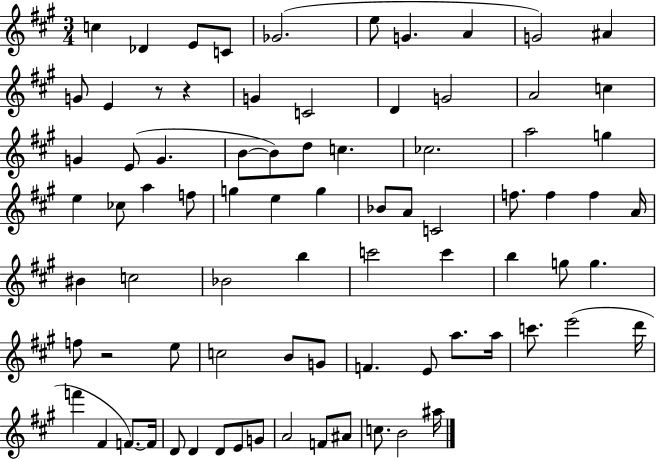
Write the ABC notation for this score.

X:1
T:
M:3/4
L:1/8
K:A
=c2 _D2 E =C | (_G6 | e =G3 A2 | =G4) ^A2 |
=G E2 z z2 | =G2 =C4 | D2 =G4 | A4 =c2 |
=G2 (E =G3 | B- B) d =c3 | _c6 | a4 =g2 |
e2 _c a2 =f | =g2 e2 =g2 | _B A =C4 | =f3/2 =f2 =f2 A/2 |
^B2 =c4 | _B4 =b2 | =c'4 =c'2 | b2 =g =g3 |
=f z4 e | =c4 B =G | =F3 E a3/2 a/2 | =c'3/2 (e'4 d'/2 |
=f'2 ^F2 =F3/2-) =F/2 | D D2 D E =G | A4 =F ^A | =c3/2 B4 ^a/2 |]